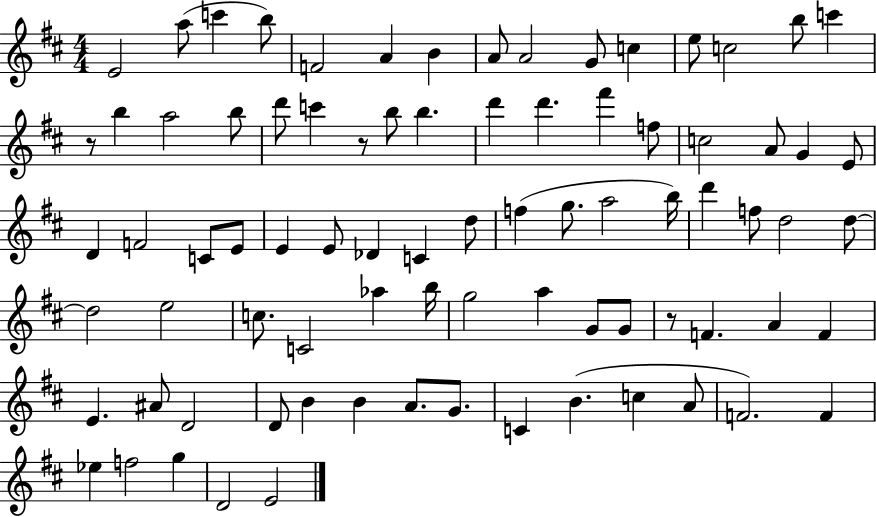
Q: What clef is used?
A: treble